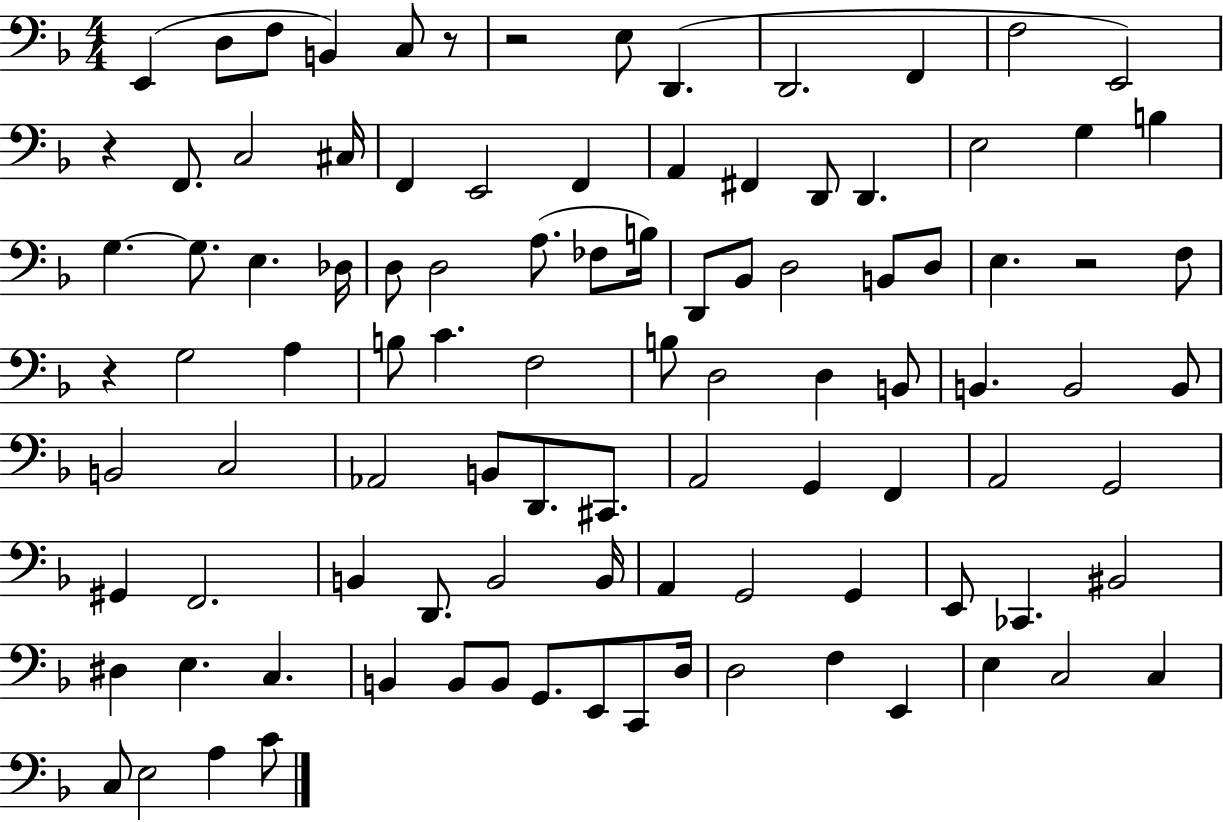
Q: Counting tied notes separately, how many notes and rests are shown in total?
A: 100